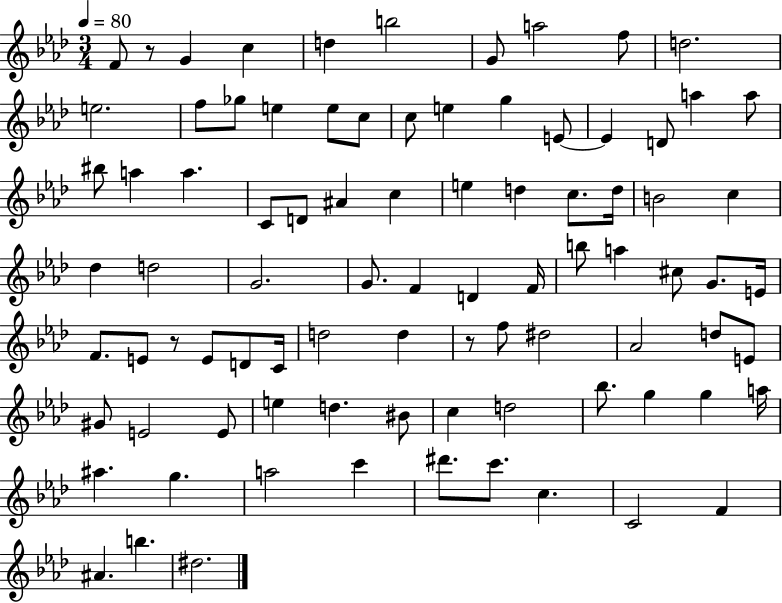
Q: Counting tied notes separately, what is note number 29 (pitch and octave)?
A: A#4